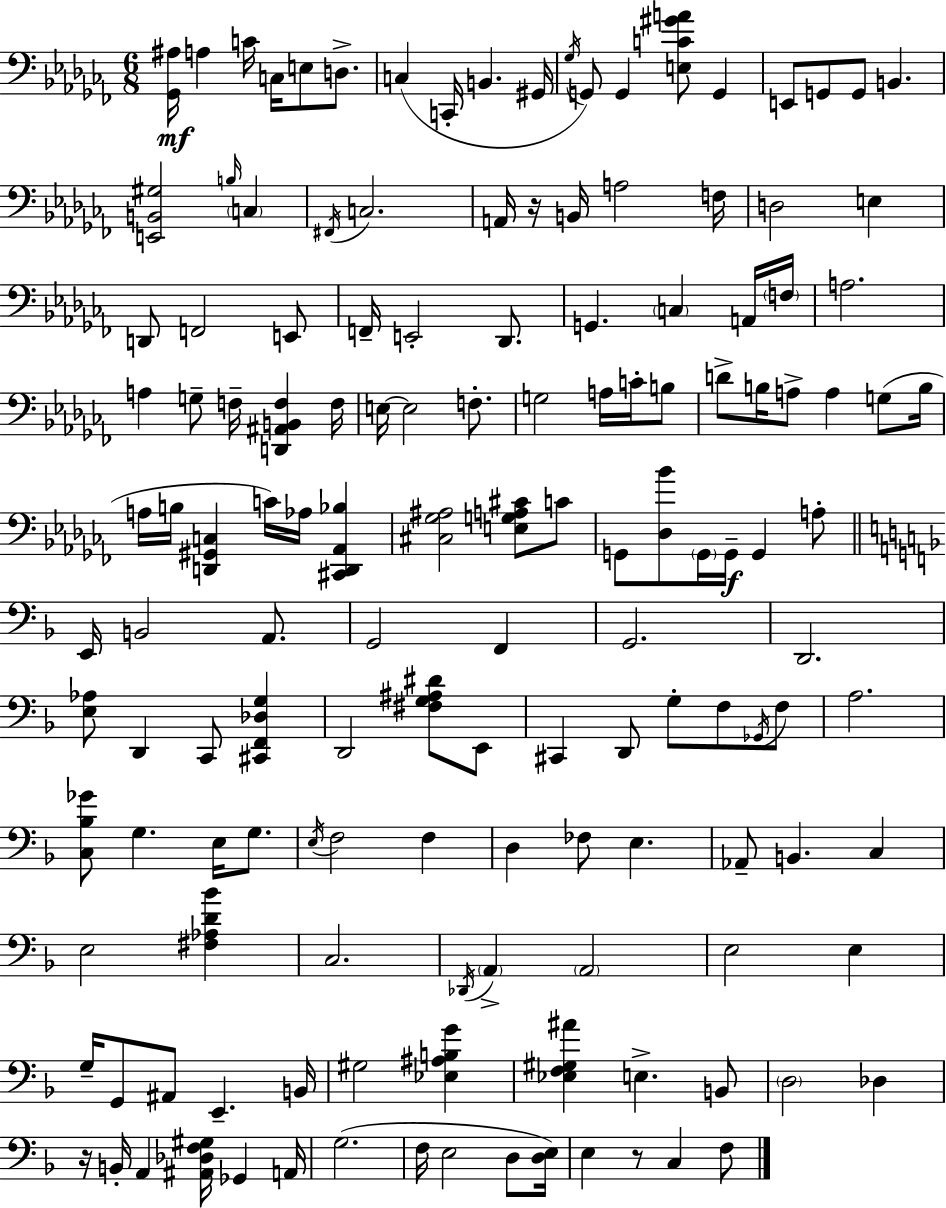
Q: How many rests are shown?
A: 3